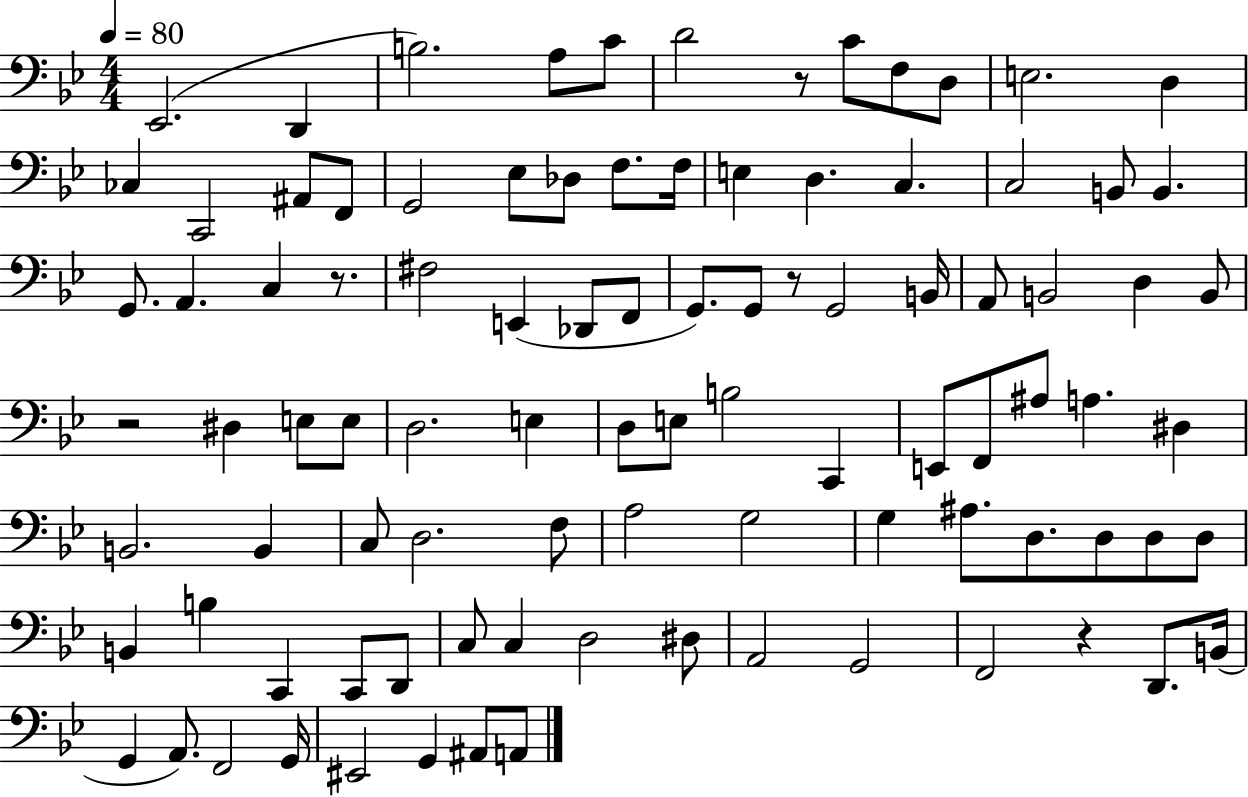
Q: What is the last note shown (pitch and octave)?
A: A2